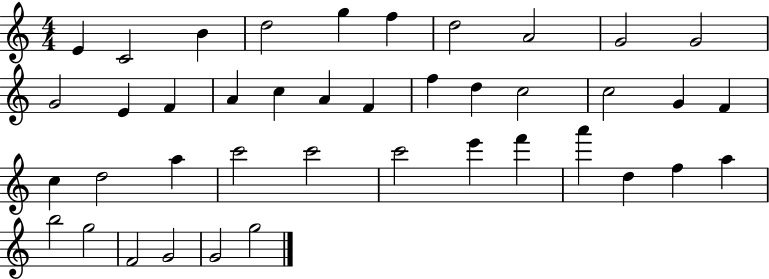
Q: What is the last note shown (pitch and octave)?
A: G5